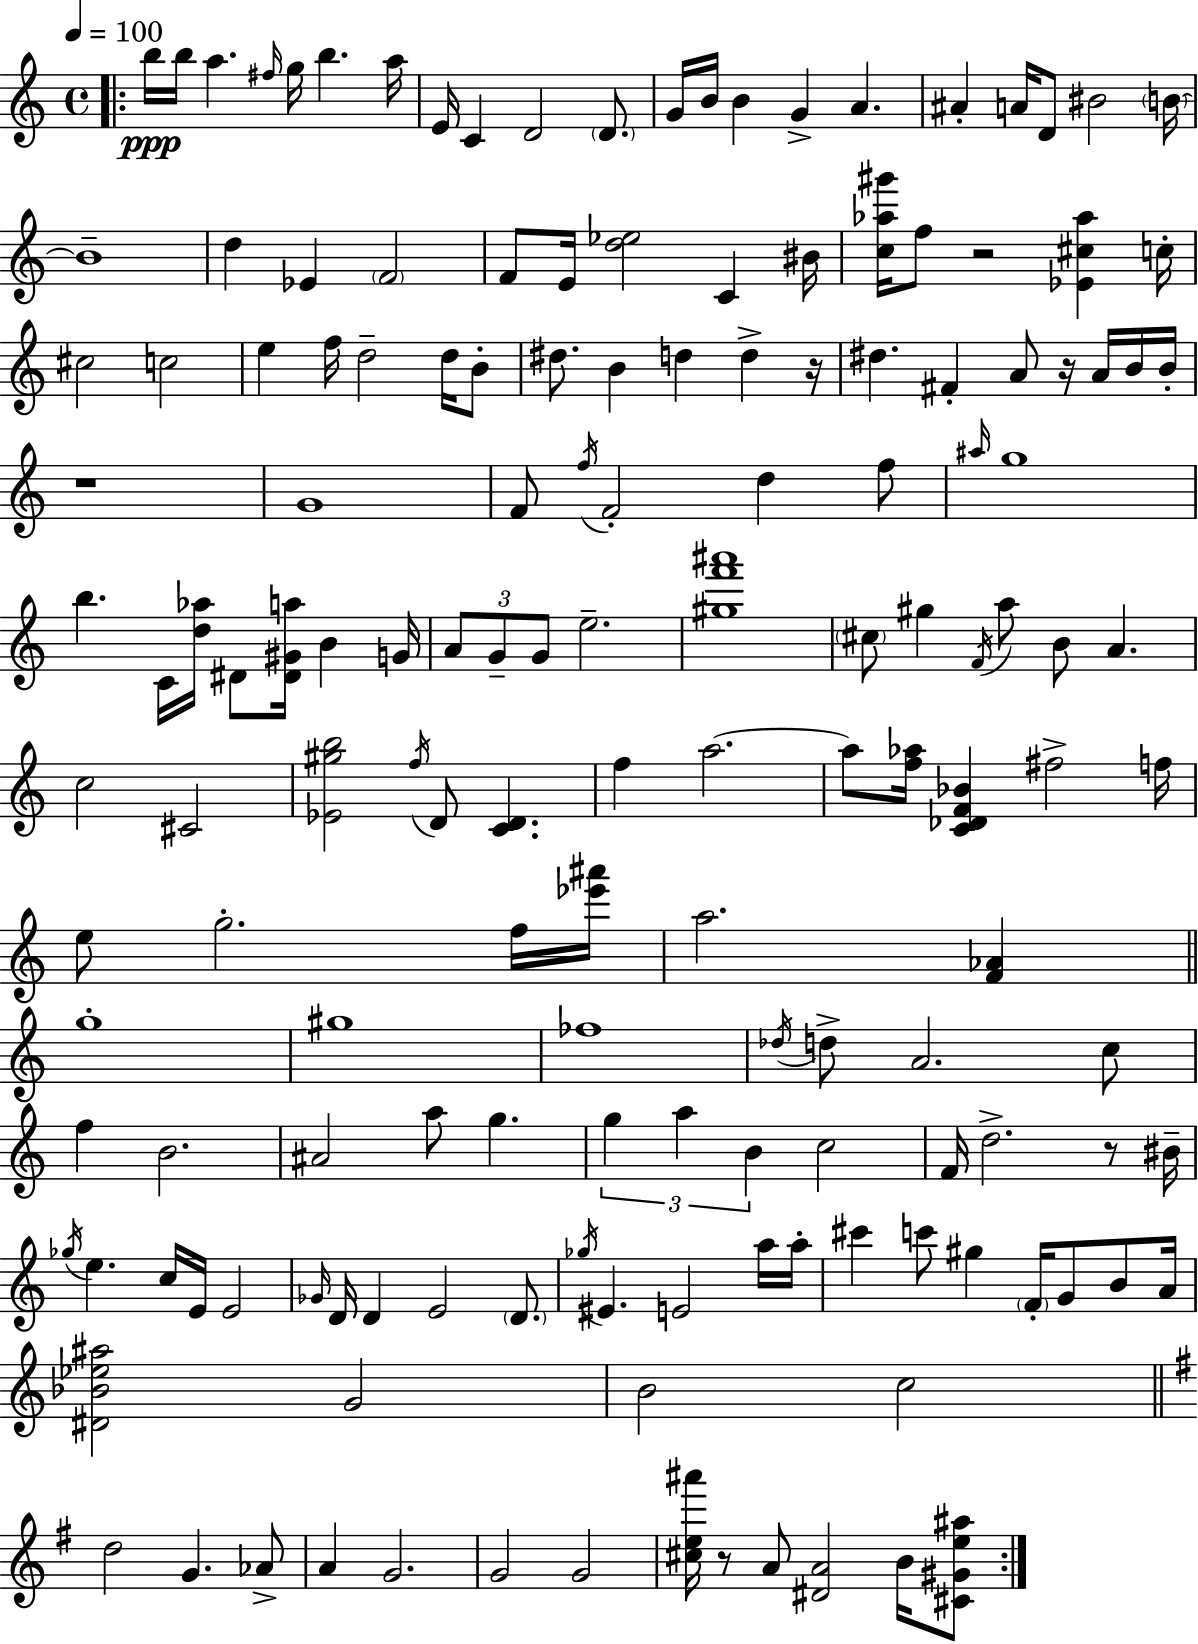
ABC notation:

X:1
T:
M:C
L:1/8
Q:1/4=100
K:Am
|: !ppp!b/2 b/2 a3 {^f/2} g/2 b3 a/2 | E/2 C2 D4 D3/2 | G/2 B/2 B2 !accent!G2 A3 | .^A2 =A/2 D ^B4 =B/2- |
!tenuto!B8 | d2 _E2 F4 | F E/2 [d_e]4 C2 ^B/2 | [c_a^g']/2 f z4 [_E^c_a]2 .=c/2 |
^c4 =c4 | e2 f/2 !tenuto!d4 d/2 .B | ^d3/2 B2 =d2 !accent!=d2 z/2 | ^d3 .^F2 A z/2 A/2 B/2 .B/2 |
z8 | G8 | F {/f/2} .F4 d2 f | {^a/2} g8 |
b3 C/2 [d_a]/2 ^D [^D^G=a]/2 B2 =G/2 | (3A !tenuto!G G !tenuto!e6 | [^gf'^a']8 | ^c ^g2 {/F/2} a B A3 |
c4 ^C4 | [_E^gb]4 {/f/2} D [CD]3 | f2 a6- | a [f_a]/2 [C_DF_B]2 !accent!^f4 =f/2 |
e .g6 f/2 [_e'^a']/2 | a6 [F_A]2 ||
K:C
.g8 | ^g8 | _f8 | {/_d/2} !accent!=d A6 c |
f2 B6 | ^A4 =a g3 | (3g2 a2 B2 c4 | F/2 !accent!d6 z !tenuto!^B/2 |
{/_g/2} e3 c/2 E/2 E4 | {_G/2} D/2 D2 E4 D3/2 | {/_g/2} ^E3 =E4 a/2 .a/2 | ^c'2 =c' ^g2 .F/2 =G B A/2 |
[^D_B_e^a]4 G4 | B4 c4 ||
K:Em
d4 G3 !accent!_A | A2 G6 | G4 G4 | [^ce^a']/2 z =A [^D=A]4 B/2 [^C^Ge^a] :|